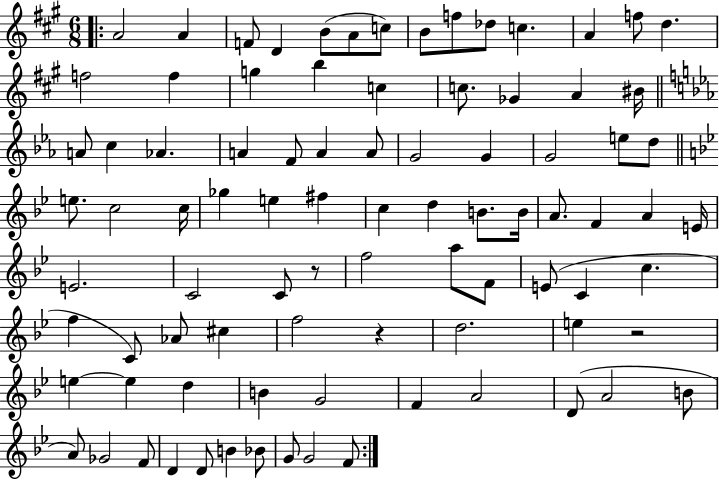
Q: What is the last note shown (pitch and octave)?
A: F4